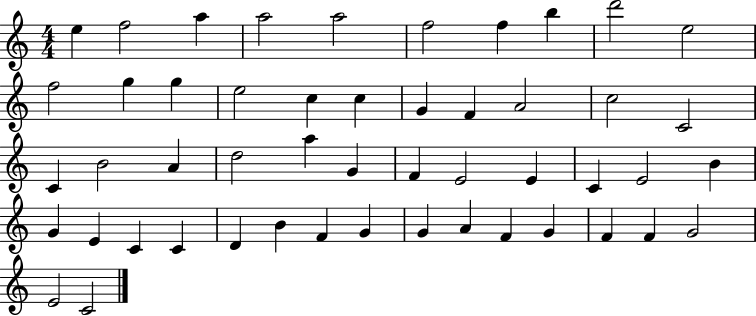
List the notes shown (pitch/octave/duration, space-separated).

E5/q F5/h A5/q A5/h A5/h F5/h F5/q B5/q D6/h E5/h F5/h G5/q G5/q E5/h C5/q C5/q G4/q F4/q A4/h C5/h C4/h C4/q B4/h A4/q D5/h A5/q G4/q F4/q E4/h E4/q C4/q E4/h B4/q G4/q E4/q C4/q C4/q D4/q B4/q F4/q G4/q G4/q A4/q F4/q G4/q F4/q F4/q G4/h E4/h C4/h